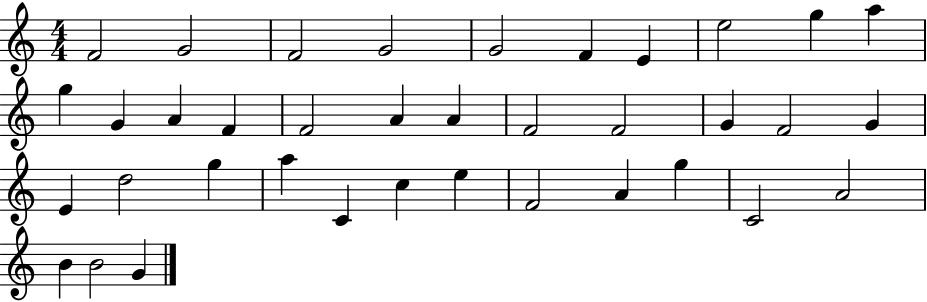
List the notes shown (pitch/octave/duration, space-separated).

F4/h G4/h F4/h G4/h G4/h F4/q E4/q E5/h G5/q A5/q G5/q G4/q A4/q F4/q F4/h A4/q A4/q F4/h F4/h G4/q F4/h G4/q E4/q D5/h G5/q A5/q C4/q C5/q E5/q F4/h A4/q G5/q C4/h A4/h B4/q B4/h G4/q